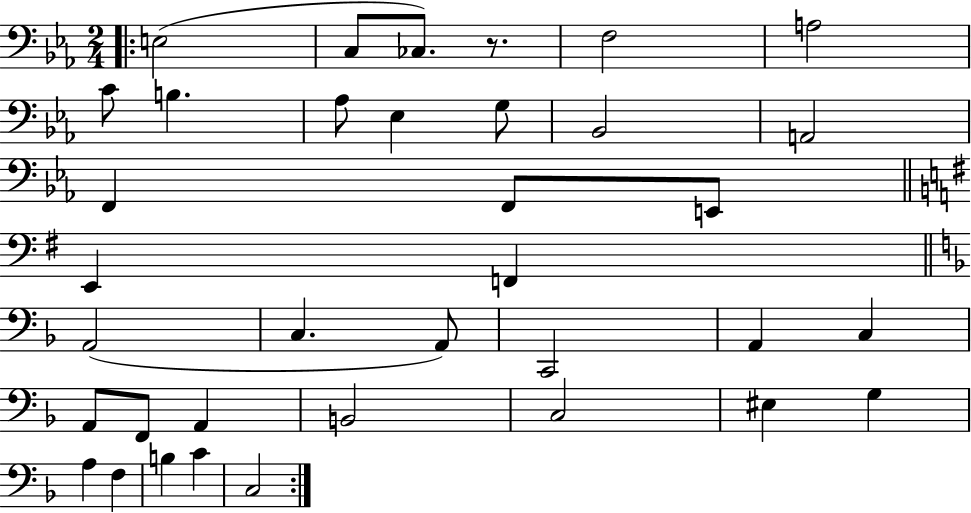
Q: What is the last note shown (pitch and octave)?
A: C3